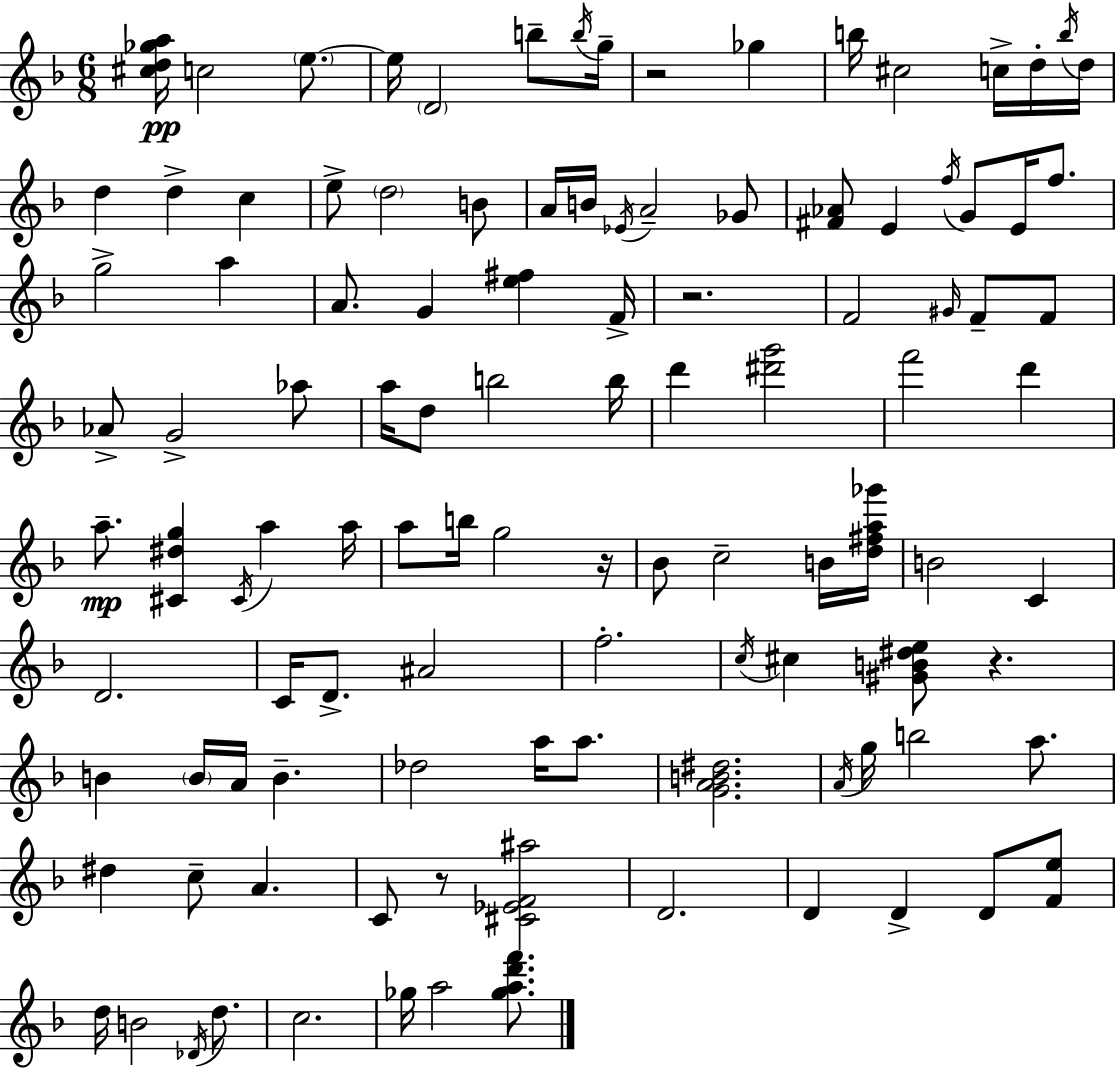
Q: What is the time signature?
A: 6/8